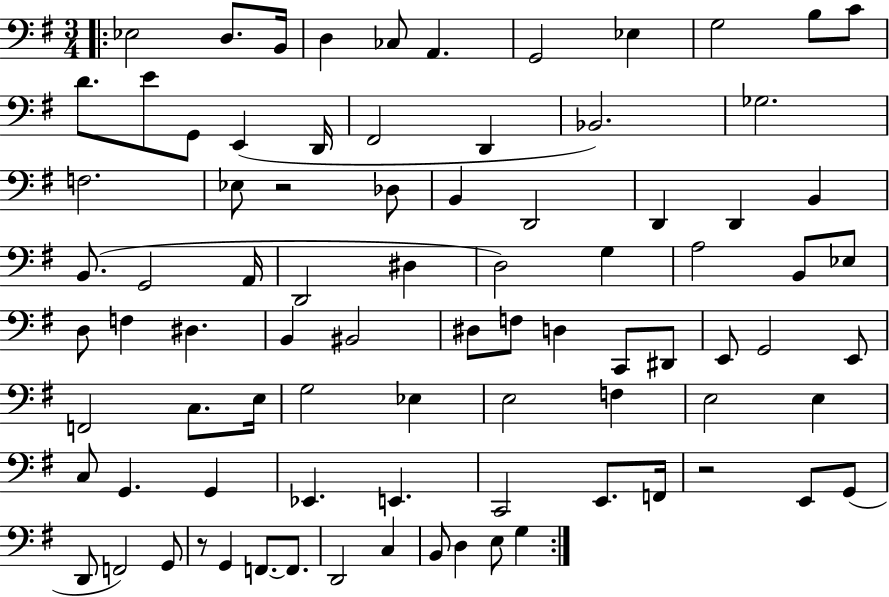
X:1
T:
M:3/4
L:1/8
K:G clef=bass
|: _E,4 D,3/2 B,,/2 | D,2 _C, A,,3 | G,,4 _E,2 | G,4 B, C |
D3/2 E G,, (E,,2 D,,/2 | F,,4 D,,2 | _B,,6) | _G,6 |
=F,6 | _E, z4 _D, | B,,2 D,,4 | D,,2 D,,2 B,,2 |
(B,,3/2 G,,4 A,,/2 | D,,4 ^D,2 | D,4) G,2 | A,4 B,, _E, |
D, =F,2 ^D,3 | B,,2 ^B,,4 | ^D, =F, =D,2 C,, ^D,, | E,, G,,4 E,, |
=F,,4 C,3/2 E,/2 | G,4 _E,2 | E,4 =F,2 | E,4 E,2 |
C, G,,3 G,,2 | _E,,3 =E,,3 | C,,4 E,,3/2 =F,,/2 | z4 E,, (G,, |
D,, =F,,4) G,, | z G,,2 =F,,3/2- =F,,3/2 | D,,4 C,2 | B,, D,2 E, G,2 :|